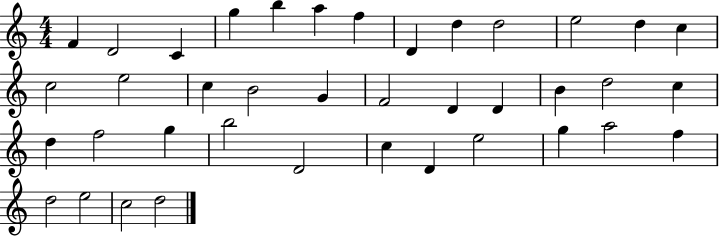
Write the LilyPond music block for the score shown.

{
  \clef treble
  \numericTimeSignature
  \time 4/4
  \key c \major
  f'4 d'2 c'4 | g''4 b''4 a''4 f''4 | d'4 d''4 d''2 | e''2 d''4 c''4 | \break c''2 e''2 | c''4 b'2 g'4 | f'2 d'4 d'4 | b'4 d''2 c''4 | \break d''4 f''2 g''4 | b''2 d'2 | c''4 d'4 e''2 | g''4 a''2 f''4 | \break d''2 e''2 | c''2 d''2 | \bar "|."
}